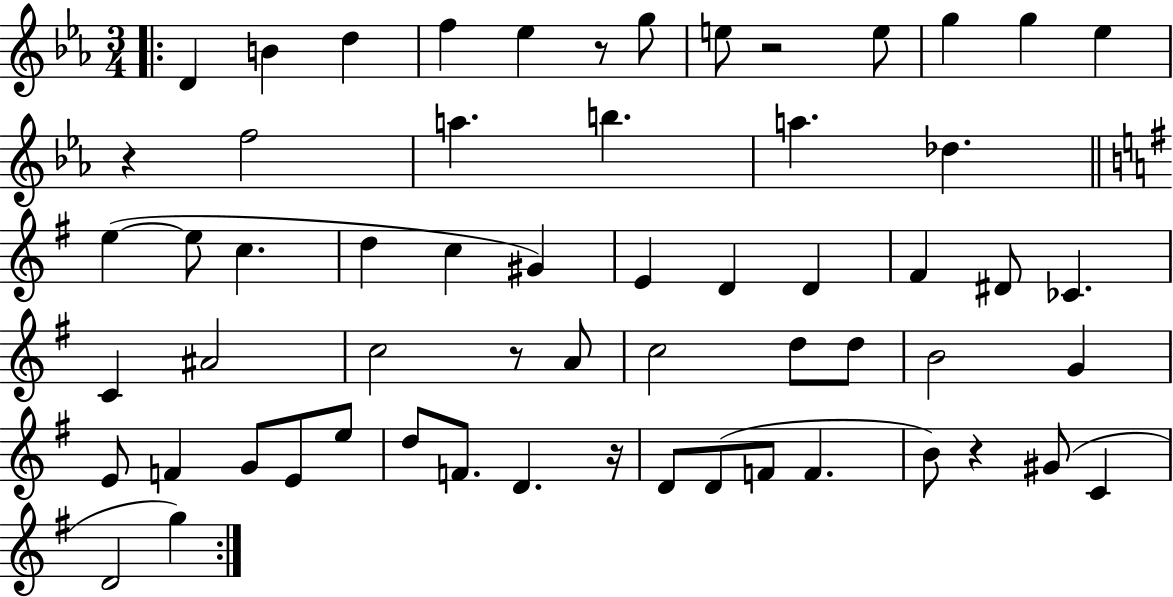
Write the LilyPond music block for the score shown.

{
  \clef treble
  \numericTimeSignature
  \time 3/4
  \key ees \major
  \repeat volta 2 { \bar ".|:" d'4 b'4 d''4 | f''4 ees''4 r8 g''8 | e''8 r2 e''8 | g''4 g''4 ees''4 | \break r4 f''2 | a''4. b''4. | a''4. des''4. | \bar "||" \break \key e \minor e''4~( e''8 c''4. | d''4 c''4 gis'4) | e'4 d'4 d'4 | fis'4 dis'8 ces'4. | \break c'4 ais'2 | c''2 r8 a'8 | c''2 d''8 d''8 | b'2 g'4 | \break e'8 f'4 g'8 e'8 e''8 | d''8 f'8. d'4. r16 | d'8 d'8( f'8 f'4. | b'8) r4 gis'8( c'4 | \break d'2 g''4) | }
}